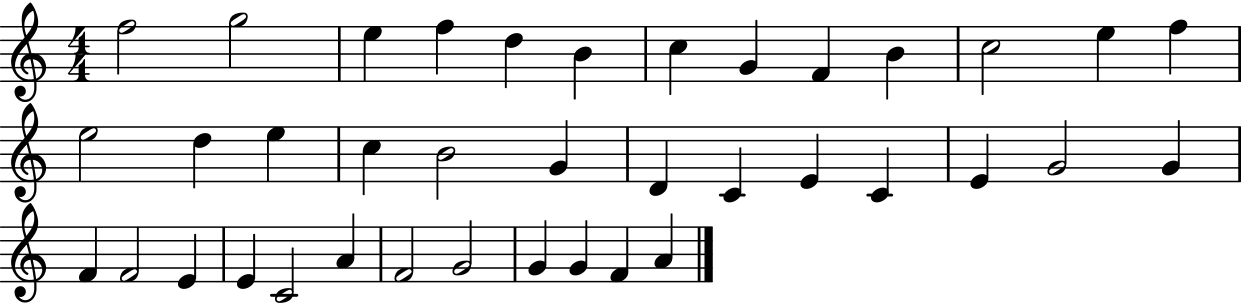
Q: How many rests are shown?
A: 0